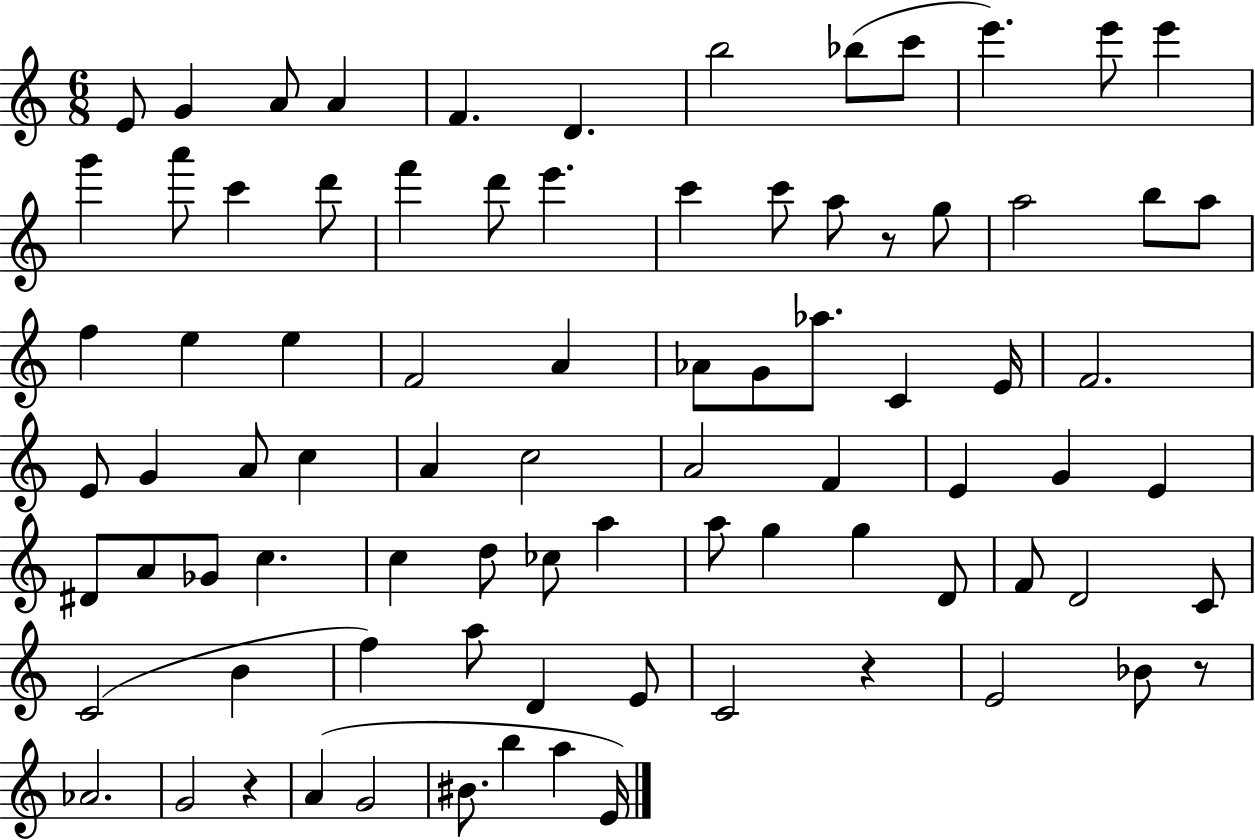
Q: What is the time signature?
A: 6/8